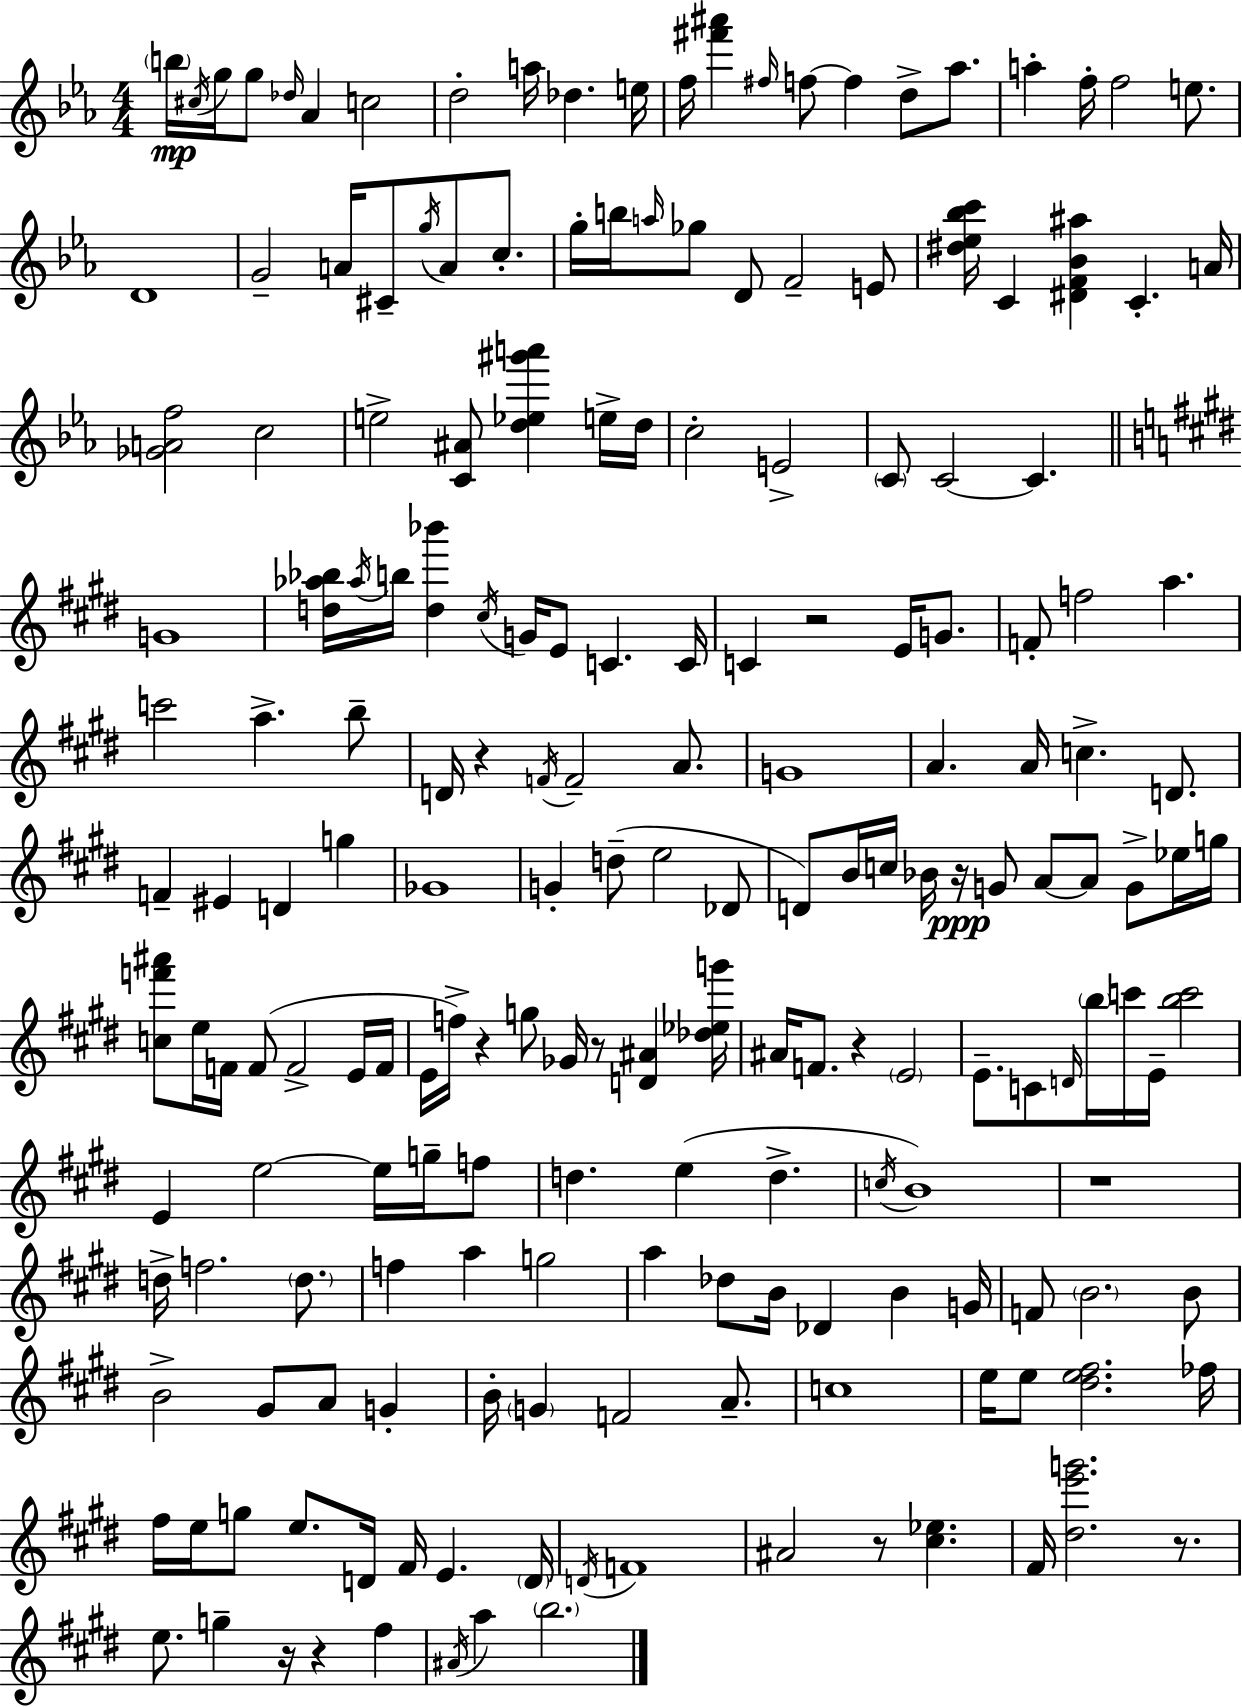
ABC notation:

X:1
T:
M:4/4
L:1/8
K:Eb
!mp!=b/2 {/^c/2} g/2 g {_d/2} A2 =c4 | .d4 =a/2 _d3 =e/2 | f/2 [^f'^a']2 {^f/2} =f- =f2 !accent!d _a3/2 | .=a2 .f/2 f4 =e3/2 |
D8 | !tenuto!G4 =A/2 !tenuto!^C {/g/2} =A .=c3/2 | .g/2 =b/2 {=a/2} _g D !tenuto!F4 =E | [^debc']/2 C2 [^DFB^a]2 .C3 =A/2 |
[_G=Af]4 c4 | !accent!=e4 [C^A] [d_e^g'=a']2 !accent!=e/2 d/2 | .c4 !accent!=E4 | C C4- C3 ||
K:E
=G8 | [=d_a_b]/2 {/_a/2} =b/2 [=d_b']2 {/c/2} =G/2 E =C3 =C/2 | =C2 z4 E/2 =G3/2 | .=F =f4 a3 |
=c'4 !accent!a3 !tenuto!b | =D/2 z2 {/=F/2} !tenuto!=F4 A3/2 | =G8 | A3 A/2 !accent!=c3 =D3/2 |
!tenuto!=F2 ^E2 =D2 =g2 | _G8 | .=G2 (!tenuto!=d e4 _D | =D) B/2 =c/2 _B/2 !ppp!z/2 =G A- A !accent!=G _e/2 =g/2 |
[=c=f'^a'] e/2 =F/2 (=F !accent!=F4 E/2 =F/2 | E/2 !accent!=f/2) z2 =g _G/2 z [=D^A]2 [_d_e=g']/2 | ^A/2 =F3/2 z2 E4 | !tenuto!E3/2 =C {=D/2} b/2 =c'/2 !tenuto!E/2 [b=c']4 |
E2 e4- e/2 !tenuto!=g/2 =f | =d3 (e2 !accent!=d3 | {/=c/2} B8) | z8 |
!accent!=d/2 =f6 =d3/2 | =f2 a2 =g4 | a2 _d B/2 _D2 B2 =G/2 | =F B6 B |
!accent!B4 G A .=G2 | .B/2 =G2 =F4 !tenuto!A3/2 | =c8 | e/2 e [def]6 _f/2 |
f/2 e/2 =g e3/2 =D/2 F/2 E3 =D/2 | {/=D/2} =F8 | ^A4 z [c_e]3 | F/2 [de'=g']6 z3/2 |
e3/2 !tenuto!=g2 z/2 z2 f2 | {/^A/2} =a2 b6 |]